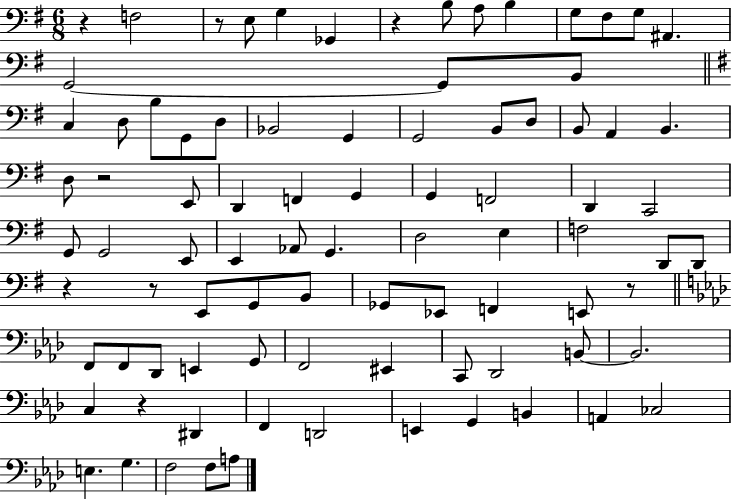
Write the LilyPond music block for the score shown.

{
  \clef bass
  \numericTimeSignature
  \time 6/8
  \key g \major
  r4 f2 | r8 e8 g4 ges,4 | r4 b8 a8 b4 | g8 fis8 g8 ais,4. | \break g,2~ g,8 b,8 | \bar "||" \break \key g \major c4 d8 b8 g,8 d8 | bes,2 g,4 | g,2 b,8 d8 | b,8 a,4 b,4. | \break d8 r2 e,8 | d,4 f,4 g,4 | g,4 f,2 | d,4 c,2 | \break g,8 g,2 e,8 | e,4 aes,8 g,4. | d2 e4 | f2 d,8 d,8 | \break r4 r8 e,8 g,8 b,8 | ges,8 ees,8 f,4 e,8 r8 | \bar "||" \break \key f \minor f,8 f,8 des,8 e,4 g,8 | f,2 eis,4 | c,8 des,2 b,8~ | b,2. | \break c4 r4 dis,4 | f,4 d,2 | e,4 g,4 b,4 | a,4 ces2 | \break e4. g4. | f2 f8 a8 | \bar "|."
}